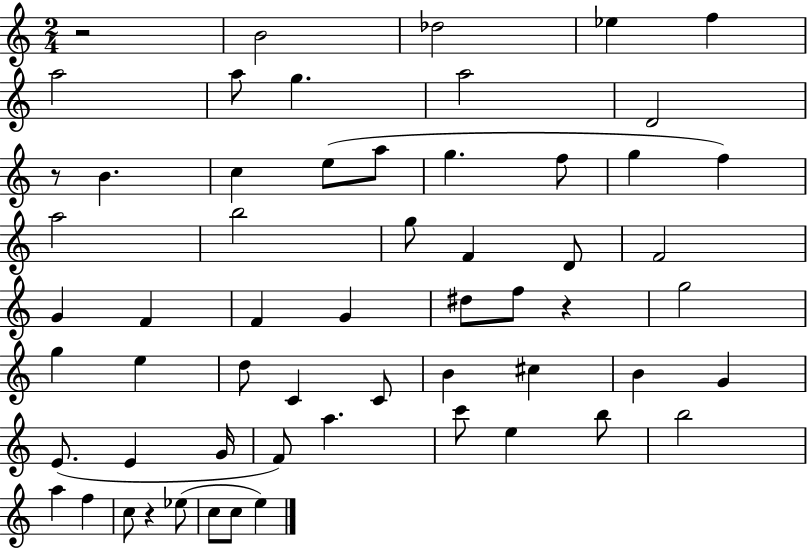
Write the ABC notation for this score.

X:1
T:
M:2/4
L:1/8
K:C
z4 | B4 | _d4 | _e2 f2 |
a4 | a g3 | a4 | D4 |
z B3 | c2 (e a | g3 f | g2 f2) |
a4 | b4 | g F2 D | F4 |
G2 F2 | F2 G2 | ^d f z2 | g4 |
g2 e2 | d C2 C | B2 ^c2 | B2 G2 |
(E3/2 E2 G/2 | F) a3 | c' e2 b | b4 |
a2 f2 | c z2 (_e | c c e2) |]